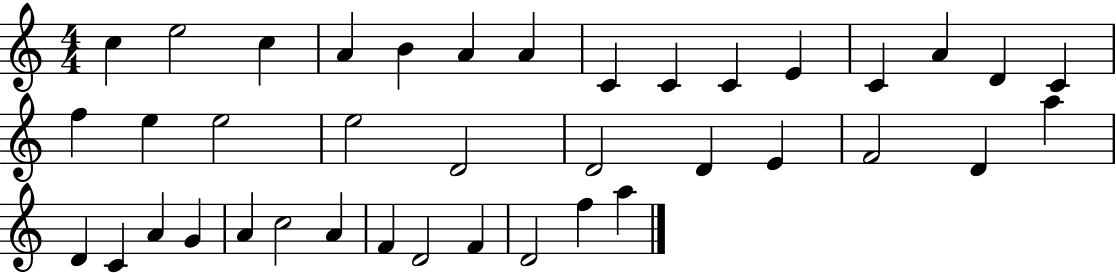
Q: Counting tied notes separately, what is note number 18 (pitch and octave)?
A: E5